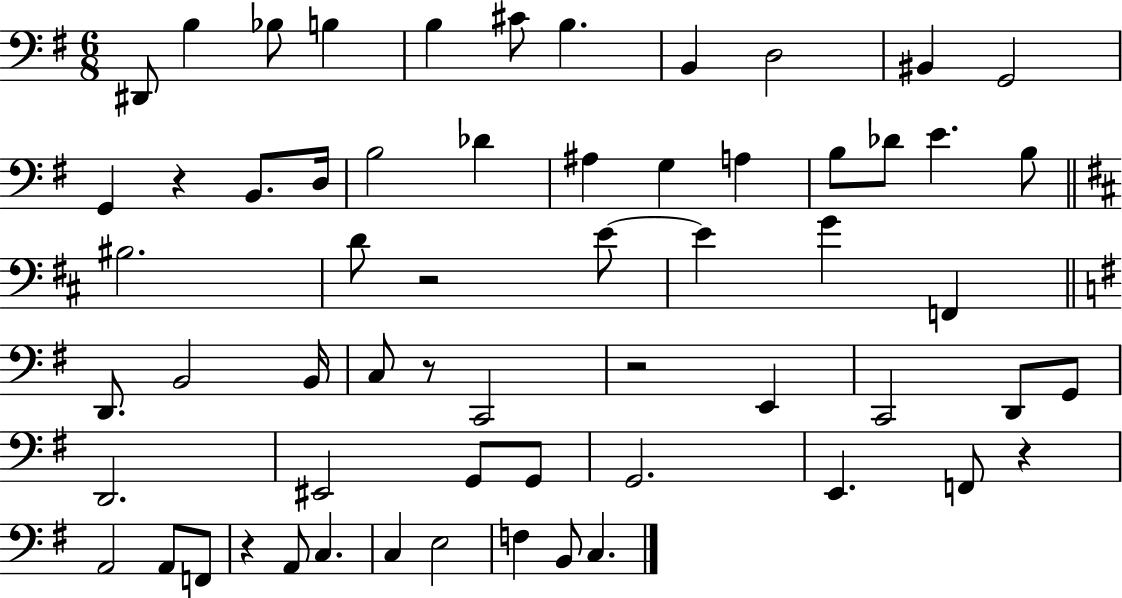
{
  \clef bass
  \numericTimeSignature
  \time 6/8
  \key g \major
  dis,8 b4 bes8 b4 | b4 cis'8 b4. | b,4 d2 | bis,4 g,2 | \break g,4 r4 b,8. d16 | b2 des'4 | ais4 g4 a4 | b8 des'8 e'4. b8 | \break \bar "||" \break \key d \major bis2. | d'8 r2 e'8~ | e'4 g'4 f,4 | \bar "||" \break \key g \major d,8. b,2 b,16 | c8 r8 c,2 | r2 e,4 | c,2 d,8 g,8 | \break d,2. | eis,2 g,8 g,8 | g,2. | e,4. f,8 r4 | \break a,2 a,8 f,8 | r4 a,8 c4. | c4 e2 | f4 b,8 c4. | \break \bar "|."
}